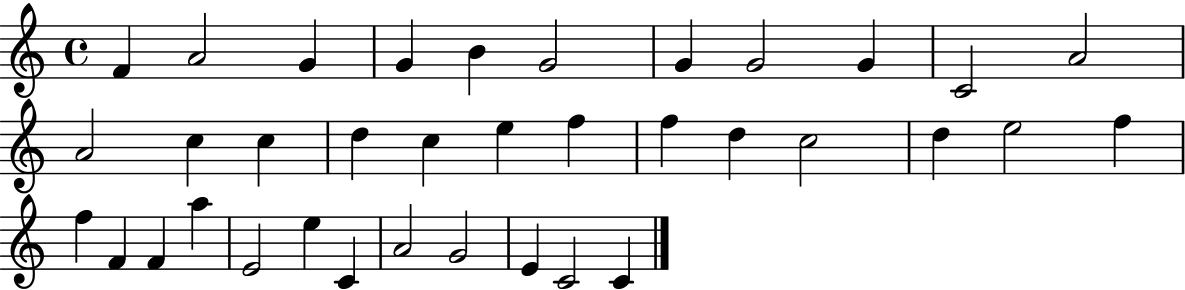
{
  \clef treble
  \time 4/4
  \defaultTimeSignature
  \key c \major
  f'4 a'2 g'4 | g'4 b'4 g'2 | g'4 g'2 g'4 | c'2 a'2 | \break a'2 c''4 c''4 | d''4 c''4 e''4 f''4 | f''4 d''4 c''2 | d''4 e''2 f''4 | \break f''4 f'4 f'4 a''4 | e'2 e''4 c'4 | a'2 g'2 | e'4 c'2 c'4 | \break \bar "|."
}